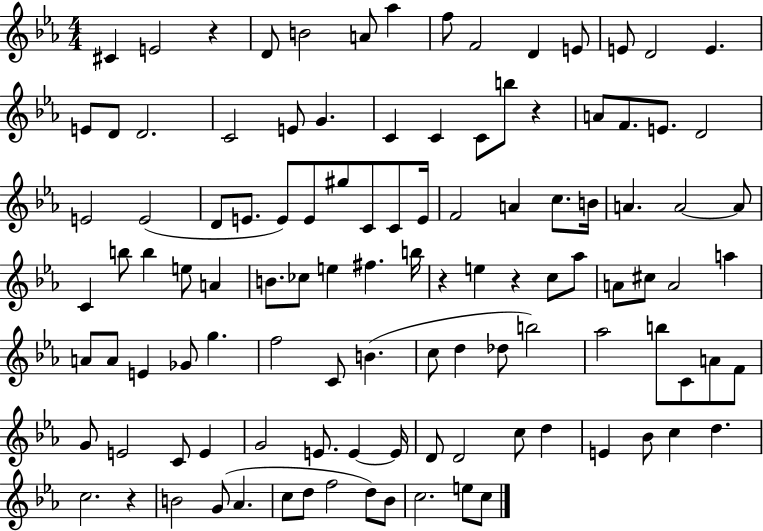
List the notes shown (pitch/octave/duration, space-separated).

C#4/q E4/h R/q D4/e B4/h A4/e Ab5/q F5/e F4/h D4/q E4/e E4/e D4/h E4/q. E4/e D4/e D4/h. C4/h E4/e G4/q. C4/q C4/q C4/e B5/e R/q A4/e F4/e. E4/e. D4/h E4/h E4/h D4/e E4/e. E4/e E4/e G#5/e C4/e C4/e E4/s F4/h A4/q C5/e. B4/s A4/q. A4/h A4/e C4/q B5/e B5/q E5/e A4/q B4/e. Cb5/e E5/q F#5/q. B5/s R/q E5/q R/q C5/e Ab5/e A4/e C#5/e A4/h A5/q A4/e A4/e E4/q Gb4/e G5/q. F5/h C4/e B4/q. C5/e D5/q Db5/e B5/h Ab5/h B5/e C4/e A4/e F4/e G4/e E4/h C4/e E4/q G4/h E4/e. E4/q E4/s D4/e D4/h C5/e D5/q E4/q Bb4/e C5/q D5/q. C5/h. R/q B4/h G4/e Ab4/q. C5/e D5/e F5/h D5/e Bb4/e C5/h. E5/e C5/e